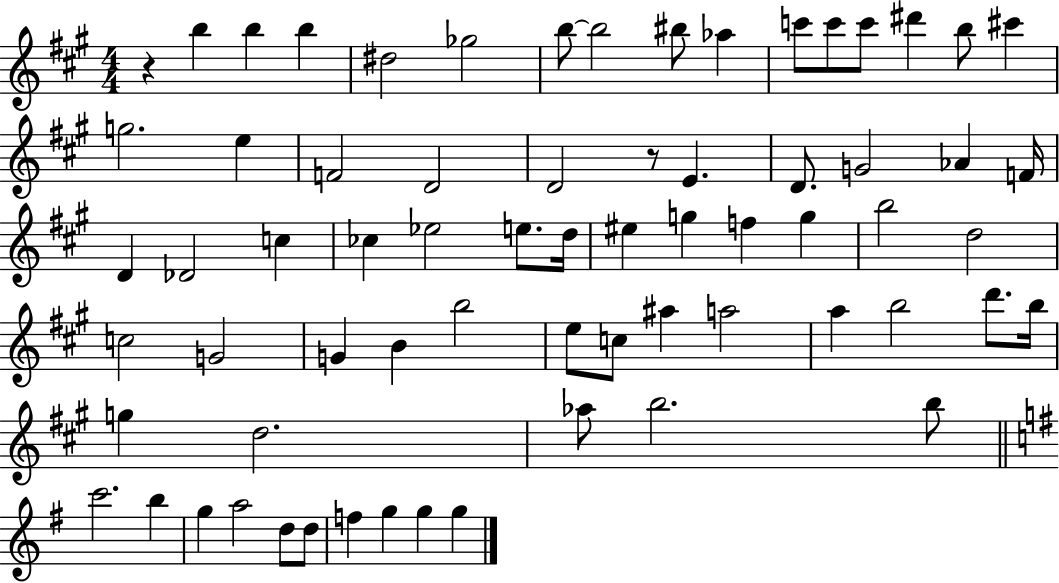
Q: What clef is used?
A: treble